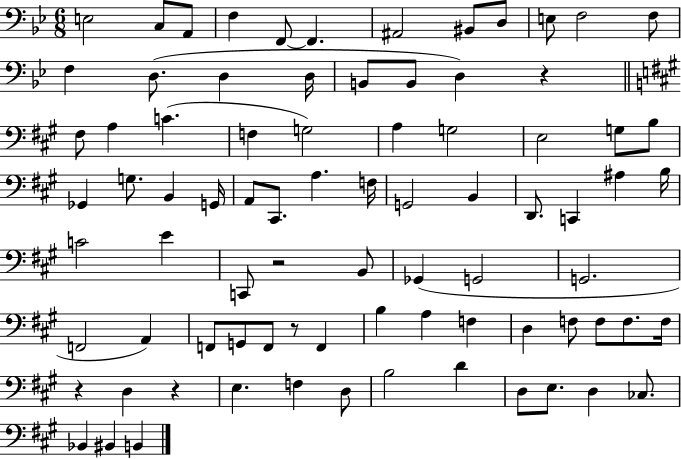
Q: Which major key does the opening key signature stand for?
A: Bb major